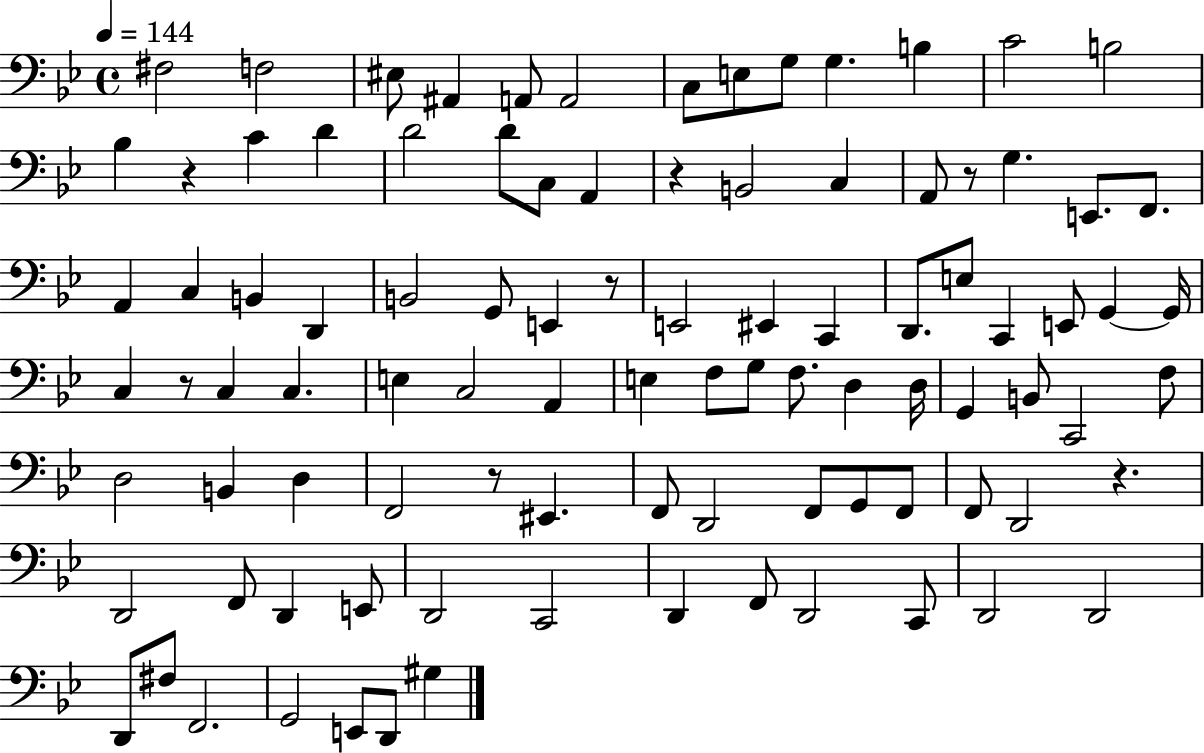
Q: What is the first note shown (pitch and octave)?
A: F#3